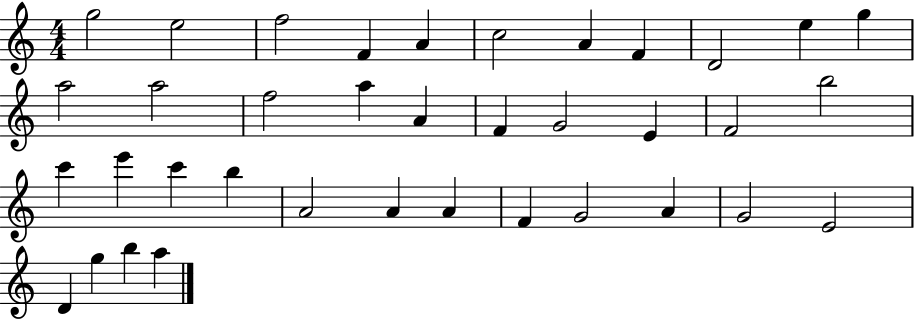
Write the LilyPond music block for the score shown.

{
  \clef treble
  \numericTimeSignature
  \time 4/4
  \key c \major
  g''2 e''2 | f''2 f'4 a'4 | c''2 a'4 f'4 | d'2 e''4 g''4 | \break a''2 a''2 | f''2 a''4 a'4 | f'4 g'2 e'4 | f'2 b''2 | \break c'''4 e'''4 c'''4 b''4 | a'2 a'4 a'4 | f'4 g'2 a'4 | g'2 e'2 | \break d'4 g''4 b''4 a''4 | \bar "|."
}